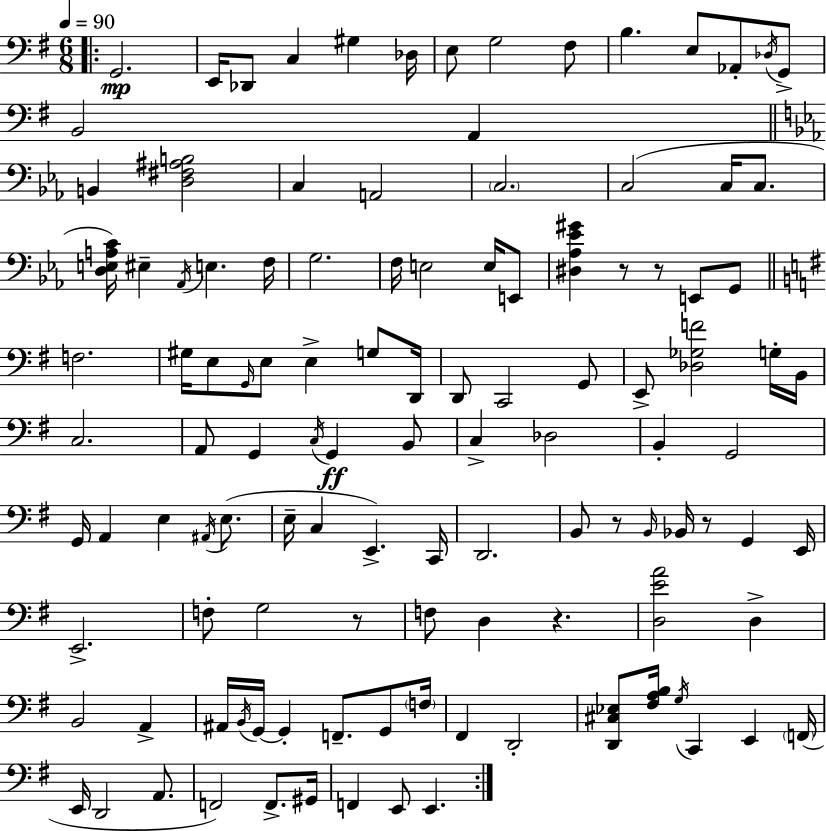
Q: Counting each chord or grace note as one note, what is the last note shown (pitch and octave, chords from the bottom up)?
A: E2